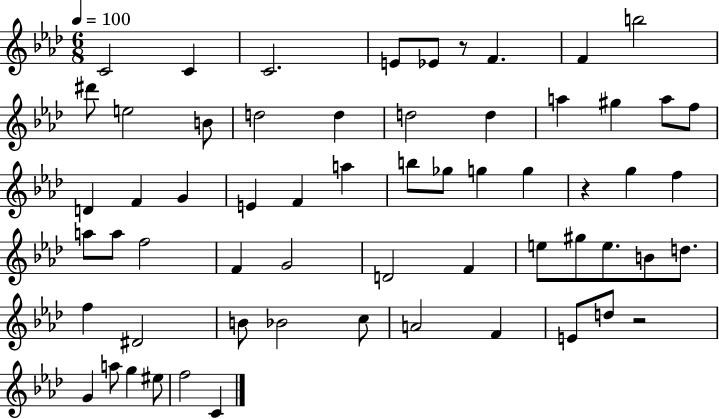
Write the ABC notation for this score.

X:1
T:
M:6/8
L:1/8
Q:1/4=100
K:Ab
C4 C2 | C6 | =E _E z F3 | F2 =b4 |
^d' =e4 =B | =d4 =d2 | =d4 =d2 | =a2 ^g2 =a f |
=D2 F2 G2 | =E2 F2 =a2 | =b _g =g2 =g2 | z2 g2 f2 |
=a =a f4 | F2 G4 | =D4 F2 | =e ^g =e3/2 =B =d3/2 |
f2 ^D4 | =B _B4 c | =A4 F2 | =E =d z4 |
G2 =a g2 ^e | f4 C2 |]